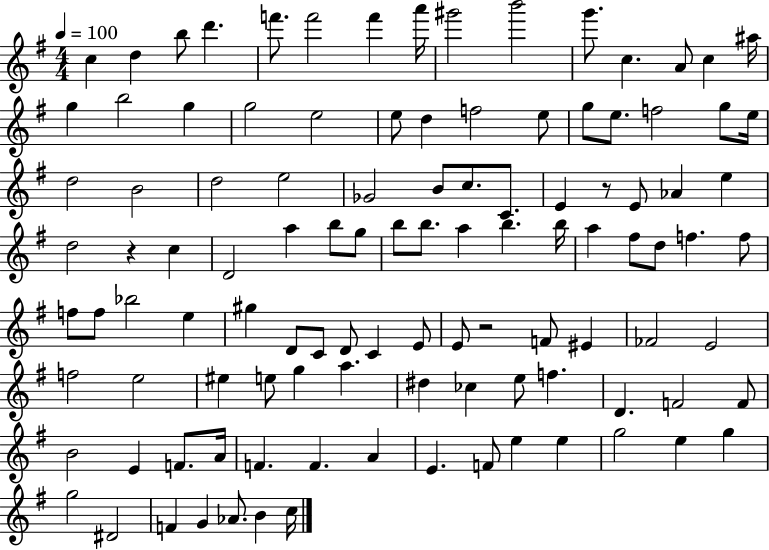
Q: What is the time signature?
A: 4/4